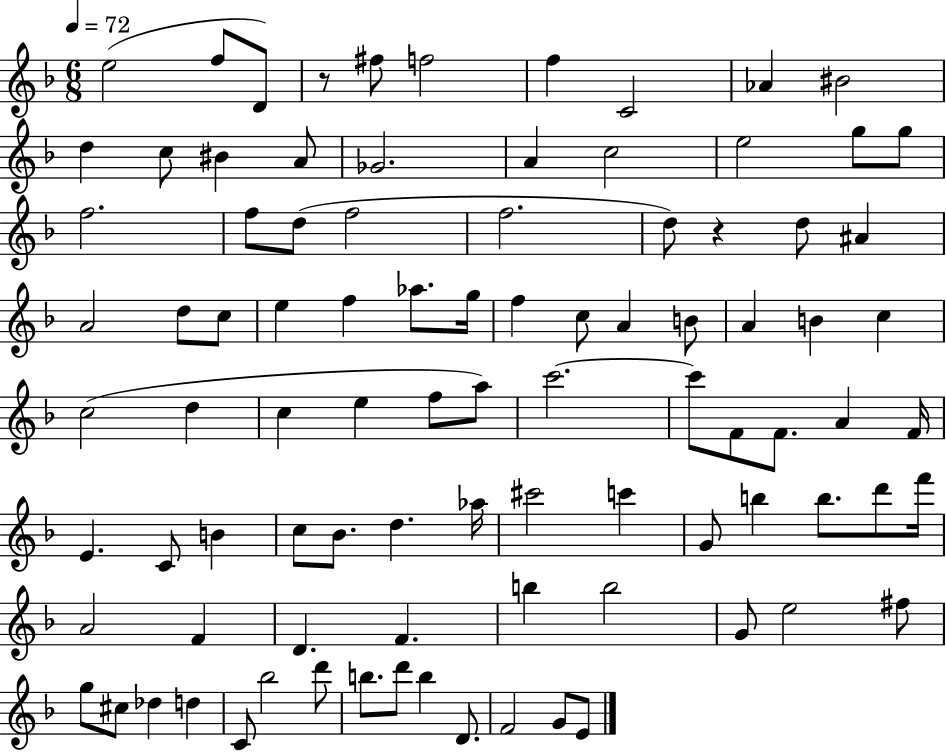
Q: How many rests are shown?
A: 2